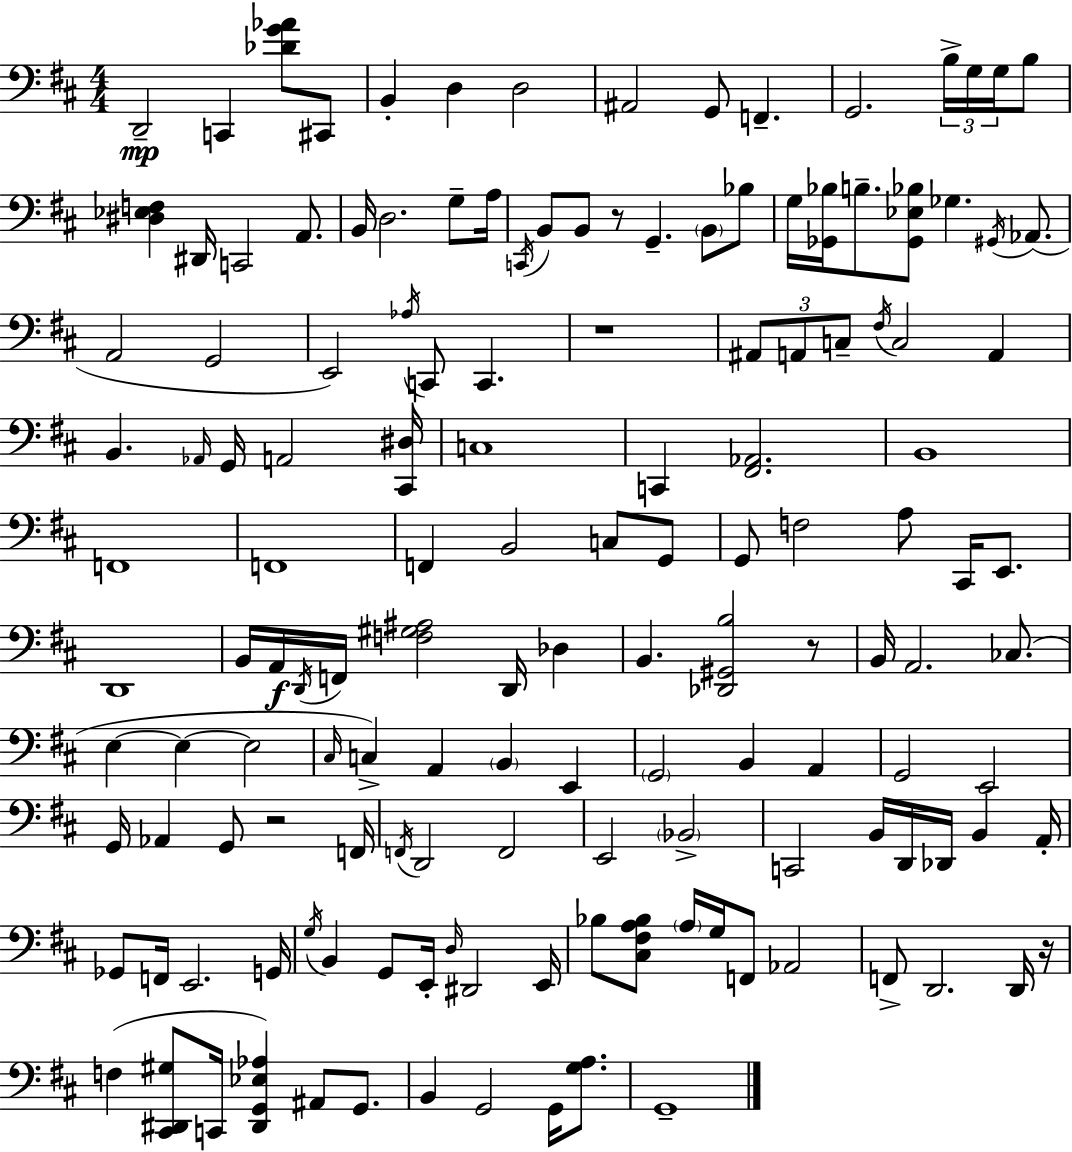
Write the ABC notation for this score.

X:1
T:
M:4/4
L:1/8
K:D clef=bass
!mp!!tenuto!D,,4 =C,,2 [_DG_A] ^C,, | .B,,2 D,2 D,4 | ^A,,4 G,, !tenuto!=F,,3 | G,,6 (3!accent!B,/2 G,/2 G,/2 B, |
[^D,_E,=F,]2 ^D,,/2 =C,,4 A,,3/2 | B,,/2 D,6 !tenuto!G, A,/2 | {/=C,,/2} B,, B,, z !tenuto!G,,3 B,, _B, | G,/2 [_G,,_B,]/2 !tenuto!=B,3/2 [_G,,_E,_B,] _G,3 {/^G,,/2} (_A,,3/2 |
A,,4 G,,4 | E,,4) {/_A,/2} =C,, =C,,3 | z8 | (3^A,, =A,, !tenuto!=C, {/F,/2} =C,4 =A,,2 |
B,,3 {_A,,/2} G,,/2 =A,,4 [C,,^D,]/2 | =C,8 | =C,,2 [F,,_A,,]6 | B,,8 |
=F,,8 | =F,,8 | =F,,2 B,,4 =C, G,, | G,, =F,4 A, C,,/2 E,,3/2 |
D,,8 | B,,/2 !f!A,,/2 {/D,,/2} =F,,/2 [=F,^G,^A,]4 D,,/2 _D,2 | B,,3 [_D,,^G,,B,]4 z | B,,/2 A,,6 (_C,3/2 |
E,2- E,2- E,4 | {C,/2} !accent!=C,2) A,,2 B,,2 E,,2 | G,,4 B,,2 A,,2 | G,,4 E,,4 |
G,,/2 _A,,2 G,, z4 =F,,/2 | {/=F,,/2} D,,4 =F,,4 | E,,4 !accent!_B,,4 | =C,,4 B,,/2 D,,/2 _D,,/2 B,,2 .A,,/2 |
_G,, =F,,/2 E,,6 =G,,/2 | {/G,/2} B,,2 G,, .E,,/2 {D,/2} ^D,,4 E,,/2 | _B, [C,F,A,_B,] A,/2 G,/2 =F,, _A,,4 | !accent!=F,, D,,6 D,,/2 z/2 |
(=F,2 [C,,^D,,^G,] =C,,/2 [^D,,=G,,_E,_A,]2) ^A,, =G,,3/2 | B,,2 G,,4 G,,/2 [G,A,]3/2 | !tenuto!G,,8 |]